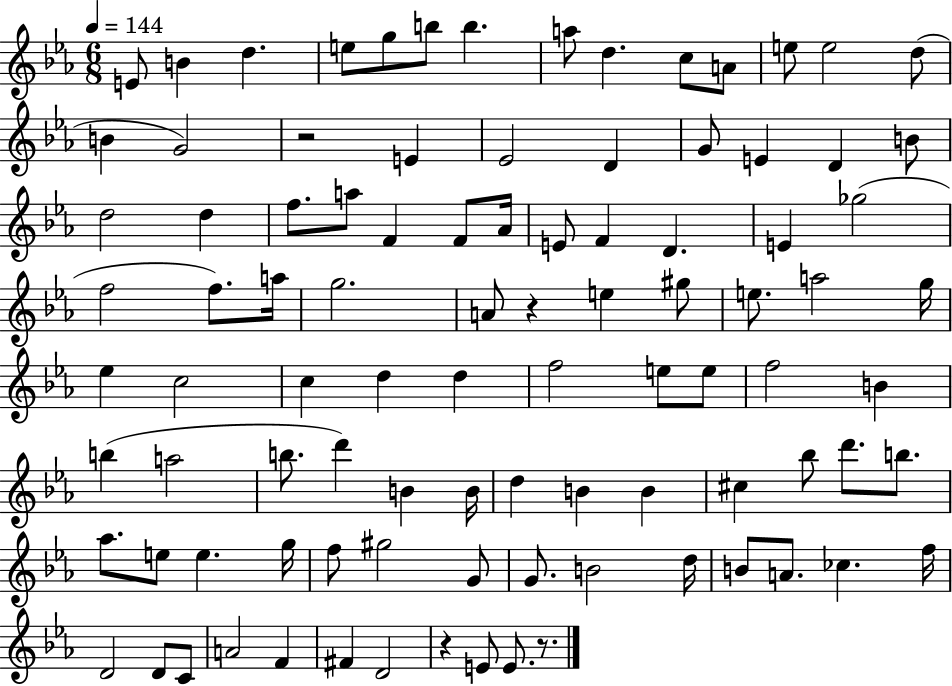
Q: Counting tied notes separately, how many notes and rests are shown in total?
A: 95